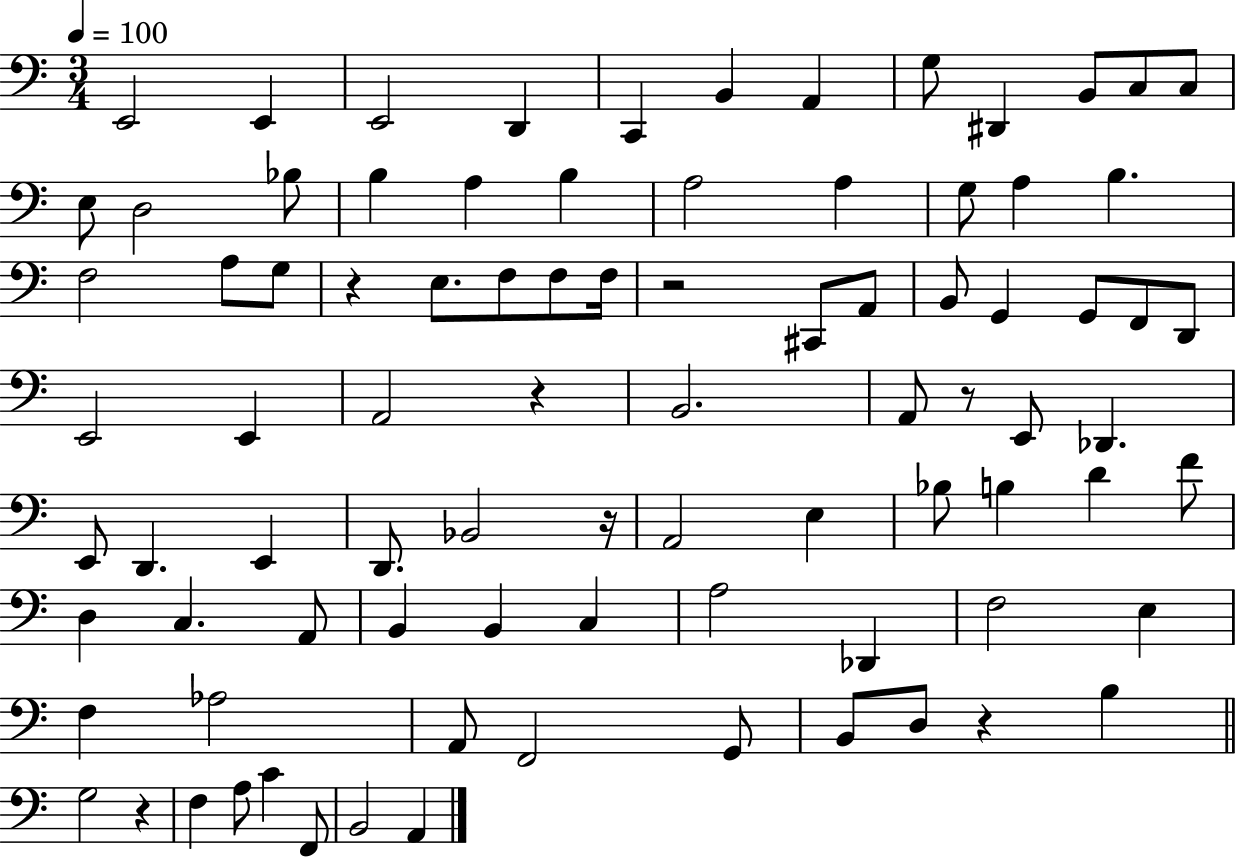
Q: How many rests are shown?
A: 7